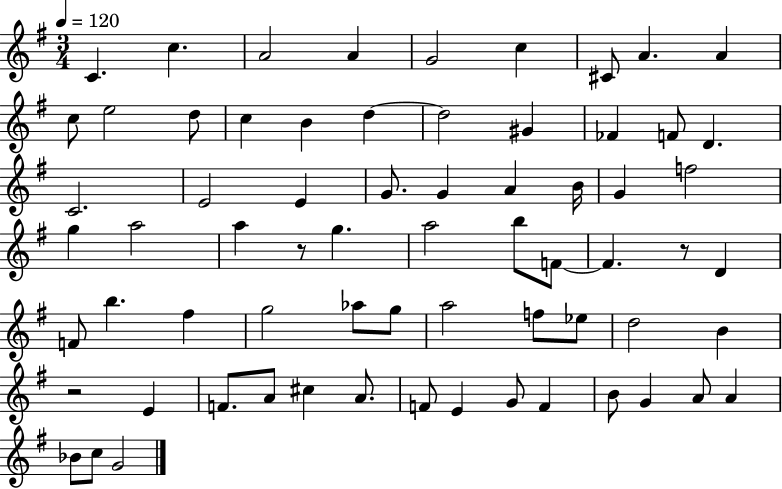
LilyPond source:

{
  \clef treble
  \numericTimeSignature
  \time 3/4
  \key g \major
  \tempo 4 = 120
  c'4. c''4. | a'2 a'4 | g'2 c''4 | cis'8 a'4. a'4 | \break c''8 e''2 d''8 | c''4 b'4 d''4~ | d''2 gis'4 | fes'4 f'8 d'4. | \break c'2. | e'2 e'4 | g'8. g'4 a'4 b'16 | g'4 f''2 | \break g''4 a''2 | a''4 r8 g''4. | a''2 b''8 f'8~ | f'4. r8 d'4 | \break f'8 b''4. fis''4 | g''2 aes''8 g''8 | a''2 f''8 ees''8 | d''2 b'4 | \break r2 e'4 | f'8. a'8 cis''4 a'8. | f'8 e'4 g'8 f'4 | b'8 g'4 a'8 a'4 | \break bes'8 c''8 g'2 | \bar "|."
}